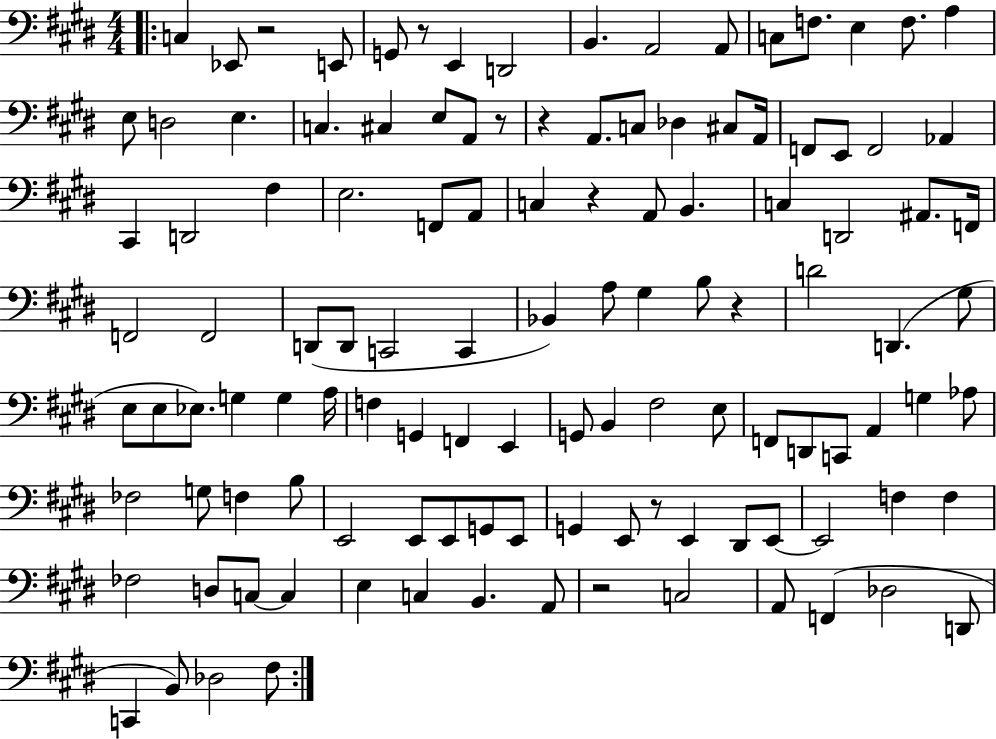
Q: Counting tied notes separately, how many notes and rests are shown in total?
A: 118